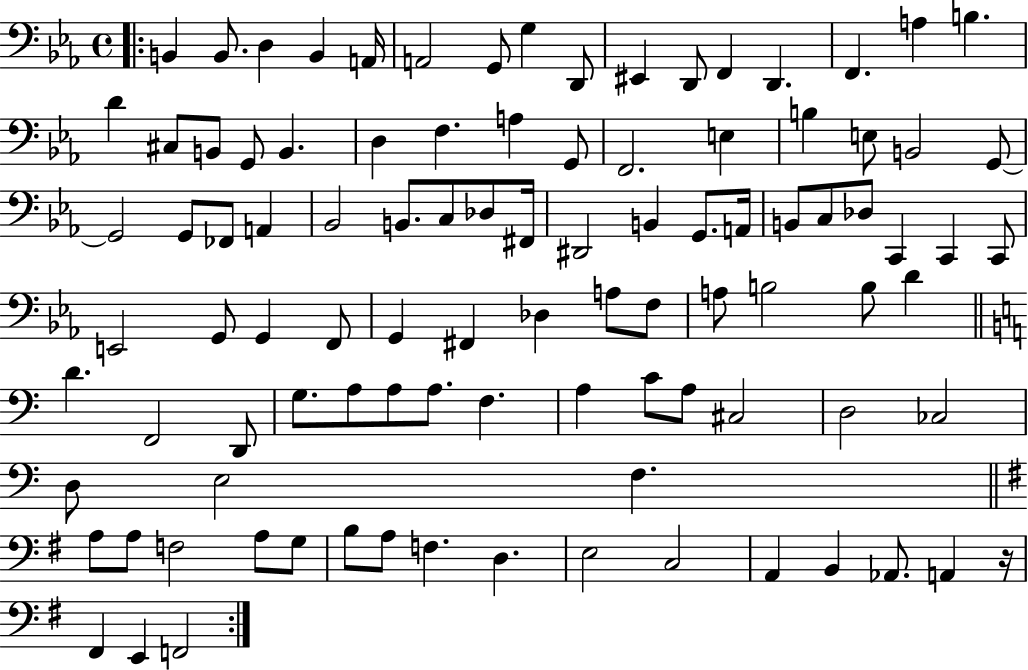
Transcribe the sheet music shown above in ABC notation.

X:1
T:
M:C
L:1/8
K:Eb clef=bass
|: =B,,2 =B,,3/2 D,2 =B,,2 =A,,/2 | =A,,4 G,, G,2 D,, | ^E,,2 D,, F,,2 D,,3 | F,,3 =A,2 =B,3 |
D2 ^C, =B,, G,, =B,,3 | D,2 F,3 =A,2 G,, | F,,6 =E,2 | =B,2 =E, =B,,4 G,,- |
G,,4 G,, _F,, =A,,2 | B,,4 =B,,3/2 C, _D, ^F,,/2 | ^D,,4 =B,,2 G,,3/2 =A,,/2 | =B,, C, _D, C,,2 C,,2 C,, |
=E,,4 G,, G,,2 F,, | G,,2 ^F,,2 _D,2 =A, =F, | =A, =B,4 =B, D2 ||
K:C clef=bass
D3 F,,4 D,, | G,3/2 A, A, A,3/2 F,3 | A,2 C A, ^C,4 | D,4 _C,4 |
D, E,4 F,3 ||
K:G clef=bass
A, A, =F,4 A, G, | B, A, =F,3 D,3 | E,4 C,4 | A,,2 B,,2 _A,,3/2 =A,,2 z/2 |
F,,2 E,,2 =F,,4 :|